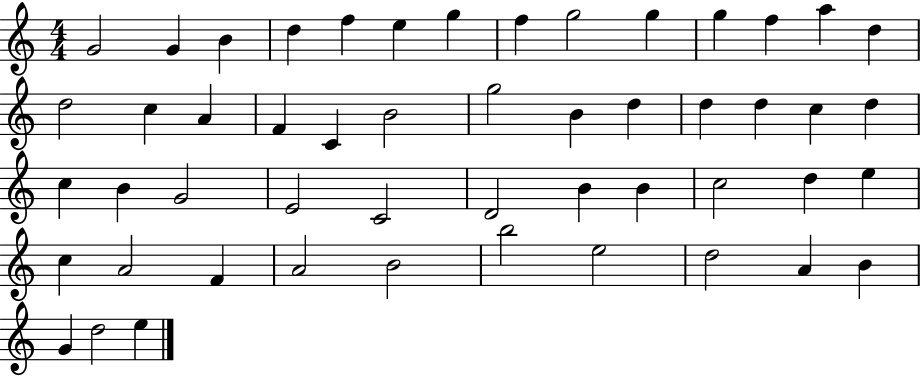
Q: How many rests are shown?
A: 0